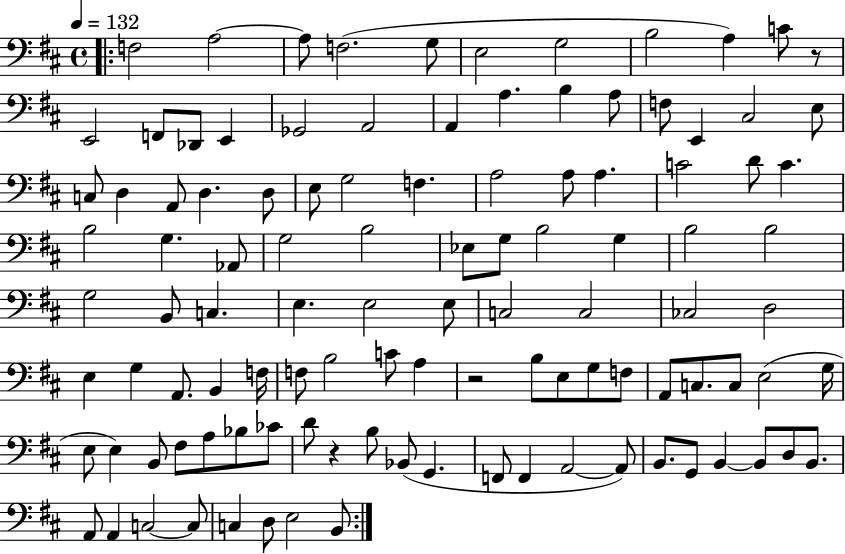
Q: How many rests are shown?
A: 3